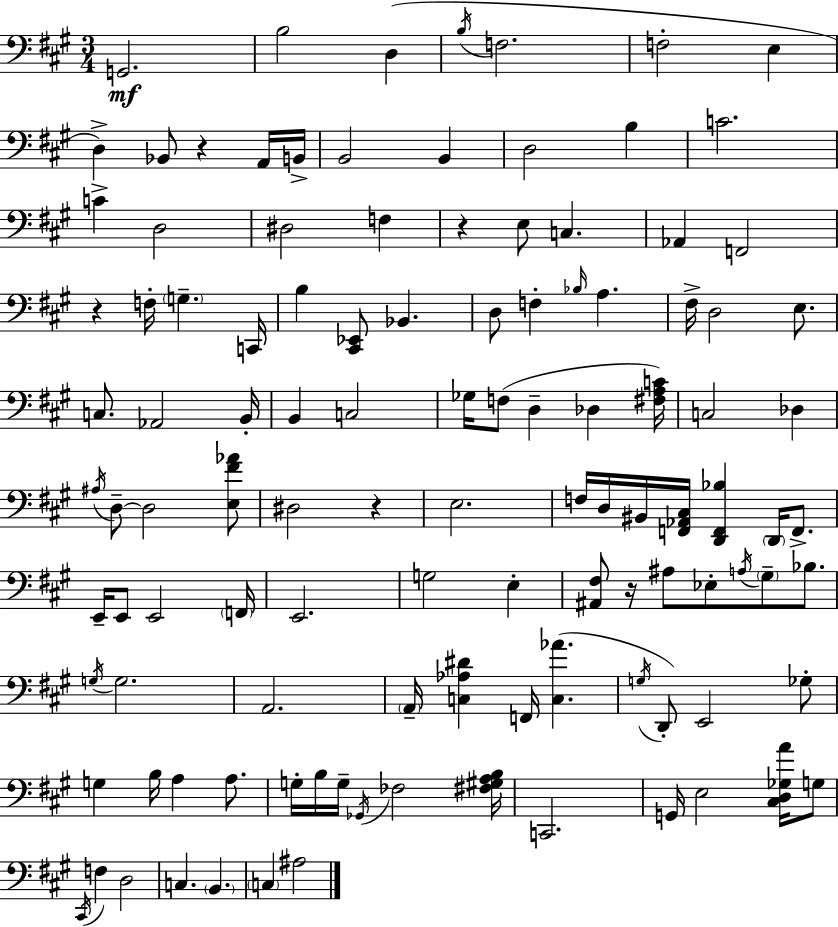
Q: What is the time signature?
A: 3/4